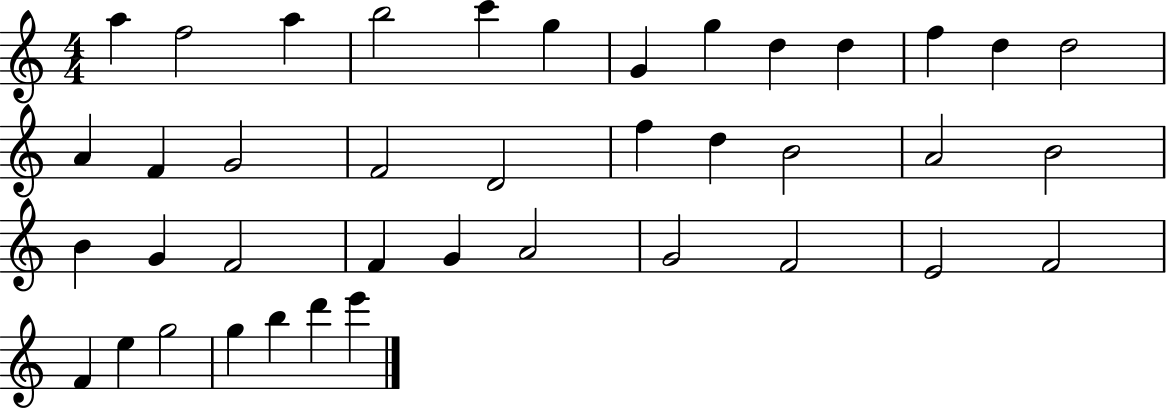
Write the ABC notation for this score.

X:1
T:
M:4/4
L:1/8
K:C
a2 f4 a2 | b4 c'2 g2 | G2 g2 d2 d2 | f2 d2 d4 |
A2 F2 G4 | F4 D4 | f2 d2 B4 | A4 B4 |
B2 G2 F4 | F2 G2 A4 | G4 F4 | E4 F4 |
F2 e2 g4 | g2 b2 d'2 e'2 |]